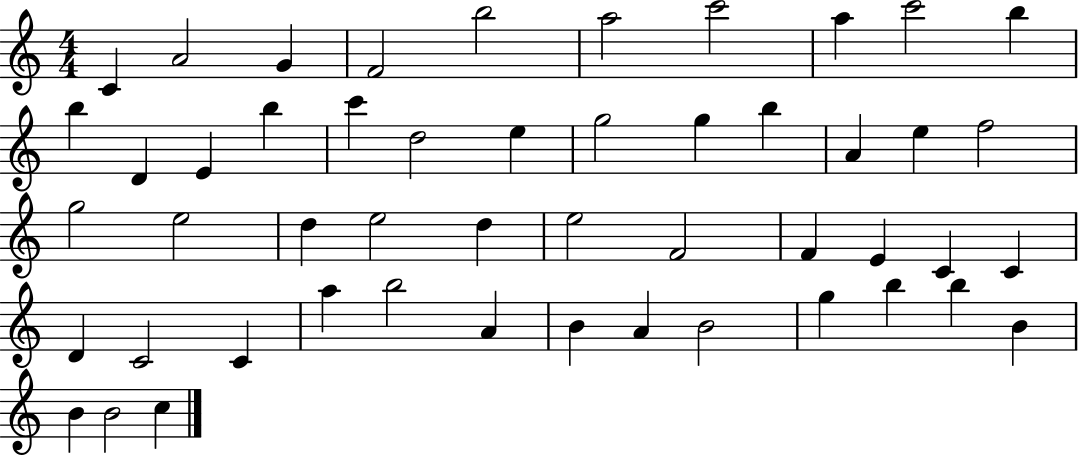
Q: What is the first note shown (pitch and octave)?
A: C4